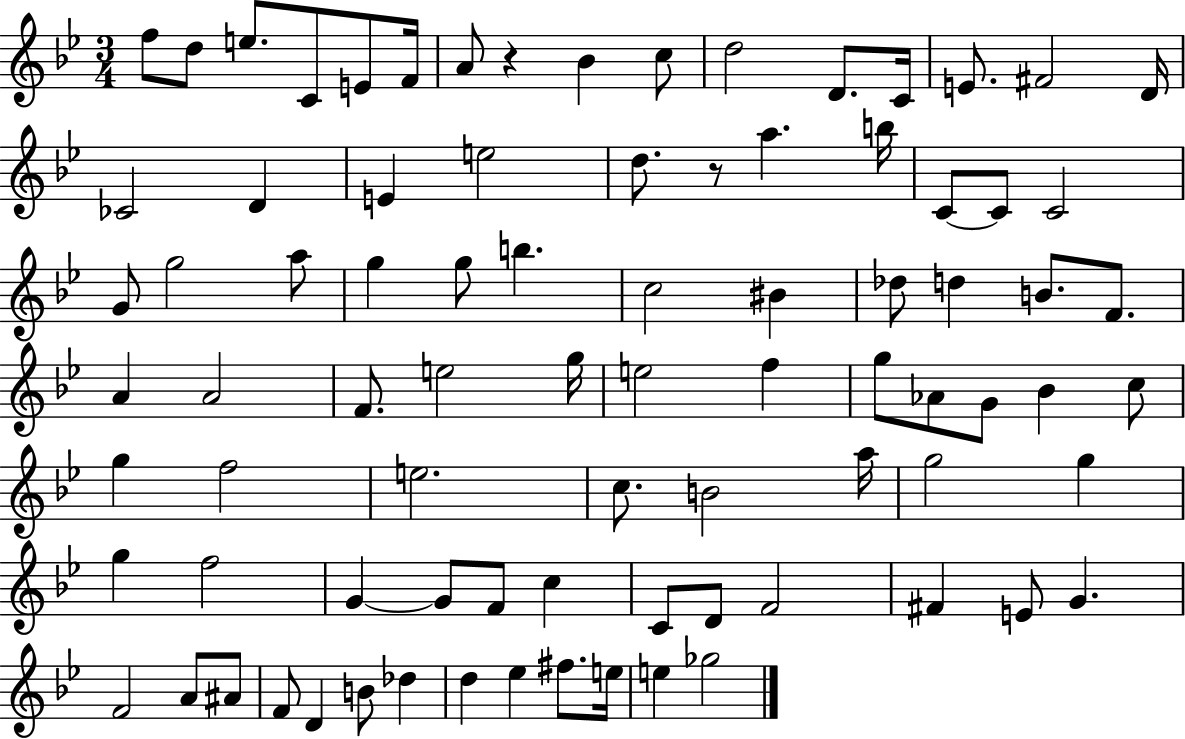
X:1
T:
M:3/4
L:1/8
K:Bb
f d =e3/2 C =E F/2 | A z2 B2 c | d4 D3/2 C/2 | =E3/2 ^F4 D/2 |
_C4 D2 | =E2 =e4 | d3/2 z a3 =b/2 | C- C C4 |
G g4 a | g2 g =b3 | c4 ^B2 | _d =d2 =B3/2 F3/2 |
A2 A4 | F3/2 =e4 g/2 | =e4 f2 | g _A G B2 c |
g2 f4 | =e6 | c3/2 =B4 a/2 | g4 g2 |
g2 f4 | G2- G F c2 | C D F4 | ^F2 =E G3 |
F4 A ^A | F D2 =B _d2 | d2 e2 ^f3/2 =e/2 | =e2 _g4 |]